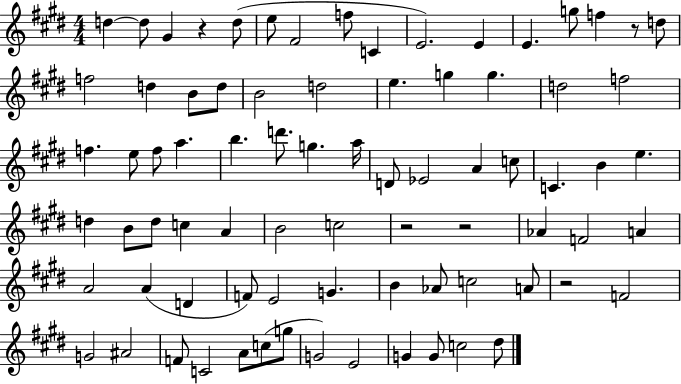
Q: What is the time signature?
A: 4/4